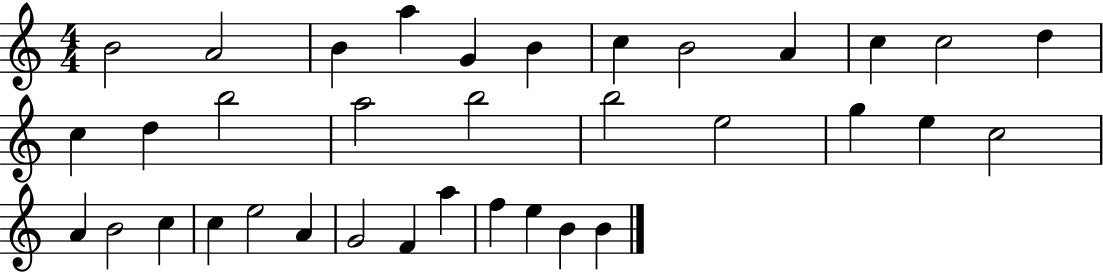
B4/h A4/h B4/q A5/q G4/q B4/q C5/q B4/h A4/q C5/q C5/h D5/q C5/q D5/q B5/h A5/h B5/h B5/h E5/h G5/q E5/q C5/h A4/q B4/h C5/q C5/q E5/h A4/q G4/h F4/q A5/q F5/q E5/q B4/q B4/q